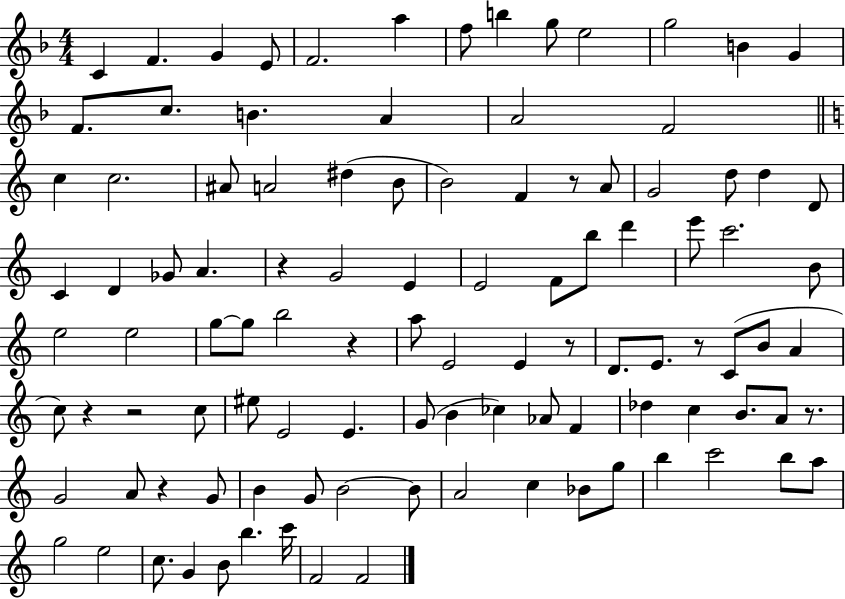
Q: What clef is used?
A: treble